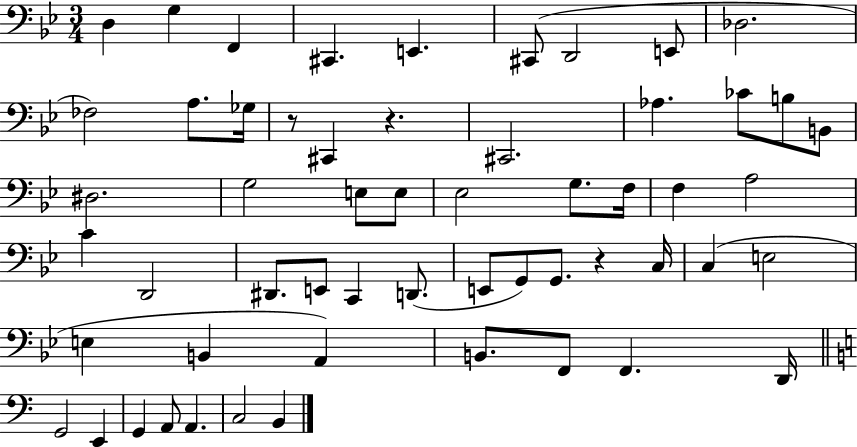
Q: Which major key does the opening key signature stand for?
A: Bb major